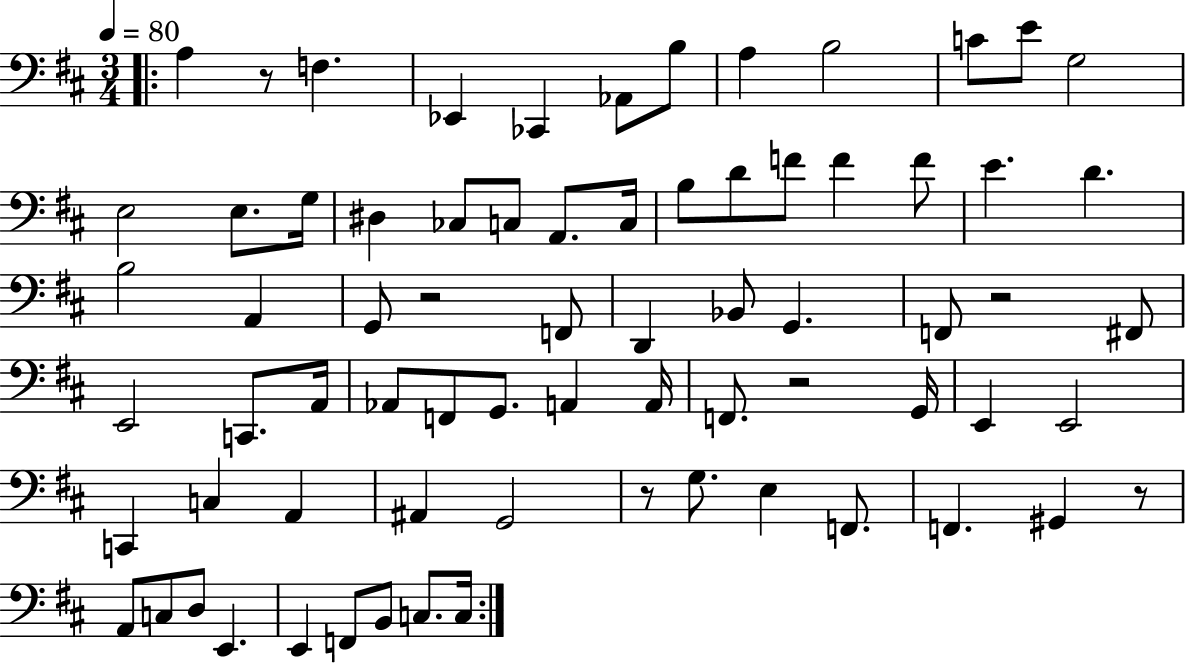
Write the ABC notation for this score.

X:1
T:
M:3/4
L:1/8
Q:1/4=80
K:D clef=bass
|: A,2 z =F,3 | _E,,2 _C,,2 _A,, B, | A,2 B,4 | =C E G,4 |
E,4 E,3/2 G,/2 | ^D,2 _C, =C, A,,3/2 =C,/2 | B, D =F =F2 =F | E3 D3 |
B,4 A,,2 | G,, z4 =F,, | D,,2 _B,, G,,3 | =F,, z4 ^F,, |
E,,4 =C,,3/2 A,,/2 | _A,, =F,, G,,3/2 =A,,2 =A,,/2 | =F,,3/2 z4 G,,/2 | E,,2 E,,4 |
=C,,2 =C,2 A,,2 | ^A,,2 G,,4 | z G,3/2 E,2 =F,,3/2 | =F,,3 ^G,,2 z |
A,, =C, D, E,,3 | E,,2 =F,, B,, =C,3/2 =C,/2 :|